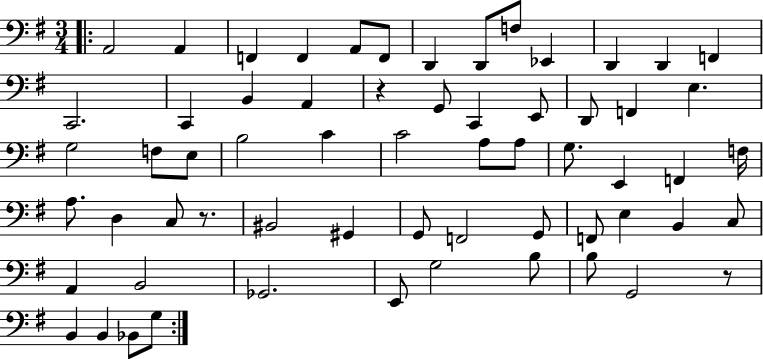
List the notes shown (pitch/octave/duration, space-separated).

A2/h A2/q F2/q F2/q A2/e F2/e D2/q D2/e F3/e Eb2/q D2/q D2/q F2/q C2/h. C2/q B2/q A2/q R/q G2/e C2/q E2/e D2/e F2/q E3/q. G3/h F3/e E3/e B3/h C4/q C4/h A3/e A3/e G3/e. E2/q F2/q F3/s A3/e. D3/q C3/e R/e. B#2/h G#2/q G2/e F2/h G2/e F2/e E3/q B2/q C3/e A2/q B2/h Gb2/h. E2/e G3/h B3/e B3/e G2/h R/e B2/q B2/q Bb2/e G3/e